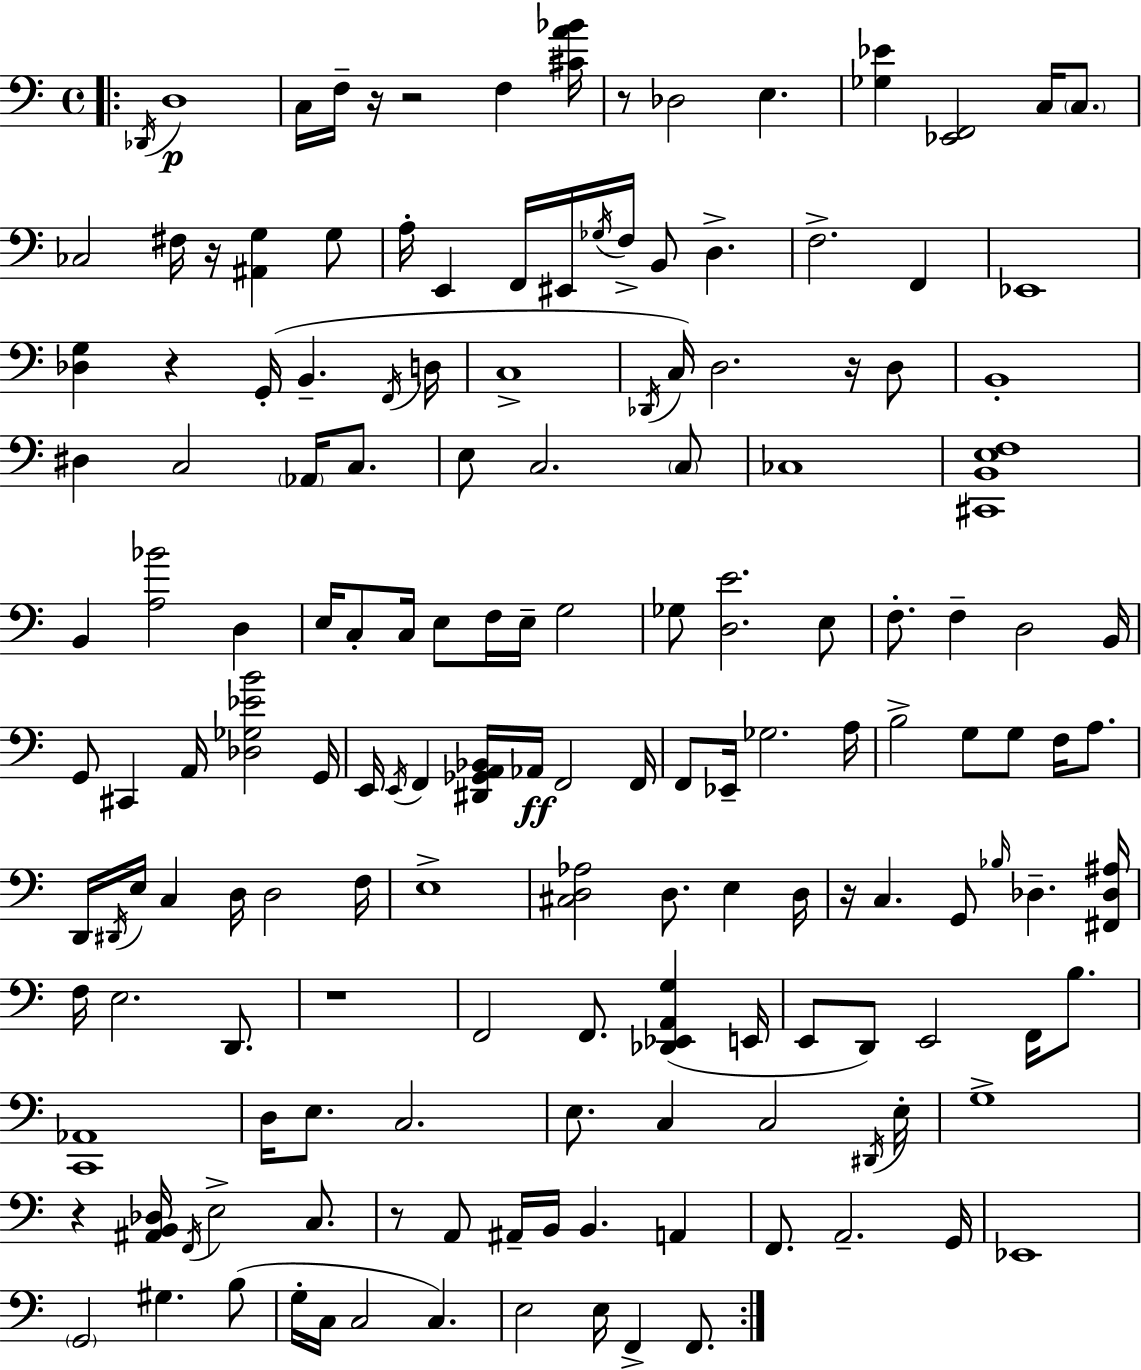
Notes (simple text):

{Db2/s} D3/w C3/s F3/s R/s R/h F3/q [C#4,A4,Bb4]/s R/e Db3/h E3/q. [Gb3,Eb4]/q [Eb2,F2]/h C3/s C3/e. Cb3/h F#3/s R/s [A#2,G3]/q G3/e A3/s E2/q F2/s E#2/s {Gb3/s} F3/s B2/e D3/q. F3/h. F2/q Eb2/w [Db3,G3]/q R/q G2/s B2/q. {F2/s} D3/s C3/w {Db2/s} C3/s D3/h. R/s D3/e B2/w D#3/q C3/h Ab2/s C3/e. E3/e C3/h. C3/e Cb3/w [C#2,B2,E3,F3]/w B2/q [A3,Bb4]/h D3/q E3/s C3/e C3/s E3/e F3/s E3/s G3/h Gb3/e [D3,E4]/h. E3/e F3/e. F3/q D3/h B2/s G2/e C#2/q A2/s [Db3,Gb3,Eb4,B4]/h G2/s E2/s {E2/s} F2/q [D#2,Gb2,A2,Bb2]/s Ab2/s F2/h F2/s F2/e Eb2/s Gb3/h. A3/s B3/h G3/e G3/e F3/s A3/e. D2/s {D#2/s} E3/s C3/q D3/s D3/h F3/s E3/w [C#3,D3,Ab3]/h D3/e. E3/q D3/s R/s C3/q. G2/e {Bb3/s} Db3/q. [F#2,Db3,A#3]/s F3/s E3/h. D2/e. R/w F2/h F2/e. [Db2,Eb2,A2,G3]/q E2/s E2/e D2/e E2/h F2/s B3/e. [C2,Ab2]/w D3/s E3/e. C3/h. E3/e. C3/q C3/h {D#2/s} E3/s G3/w R/q [A#2,B2,Db3]/s {F2/s} E3/h C3/e. R/e A2/e A#2/s B2/s B2/q. A2/q F2/e. A2/h. G2/s Eb2/w G2/h G#3/q. B3/e G3/s C3/s C3/h C3/q. E3/h E3/s F2/q F2/e.